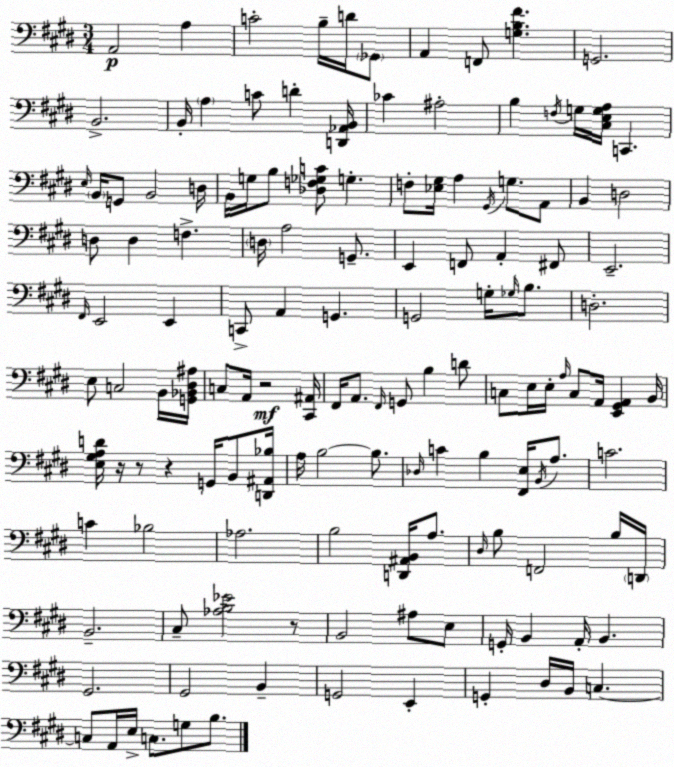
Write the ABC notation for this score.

X:1
T:
M:3/4
L:1/8
K:E clef=bass
!p!A,,4 A,2 | .=C4 !tenuto!B,/2 =D/2 _G,, | A,,2 =F,, [=G,B,^F]3 | =G,,6 |
!accent!B,,6 | .B,,/2 A,2 =C .=D2 [=D,,_A,,B,,]/2 | _C2 .^A,4 | B,2 {/=F,/2} =G,/2 [C,E,=G,A,]/2 =C,,3 |
{E,/2} B,,/2 =G,, B,,4 =D,/2 | B,,/2 =G,/2 B, [_D,=F,_G,=C] .=G,3 | .=F, [_E,G,]/2 A,2 {/G,,/2} =G,3/2 A,, | B,,2 =D,4 |
=D, =D,2 !accent!=F,3 | =D,/2 A,4 !tenuto!=G,,3/2 | E,,2 =F,, .A,,2 ^F,, | !tenuto!E,,6 |
{F,,/2} E,,4 E,,2 | !accent!=C,, A,,2 =G,,3 | =G,,4 .=G,/2 {_G,/2} B,3/2 | .=D,6 |
E, =C,4 B,,/2 [=G,,_B,,D,^A,]/2 | =C, A,,/2 !mf!z4 [^C,,^A,,]/2 | F,,/2 A,,3/2 {F,,/2} =G,, B,2 =D | =C, E,/2 .E,/2 {A,/2} =C, A,,/2 [E,,G,,A,,]2 B,,/2 |
[E,G,A,=D]/2 z/2 z z2 =G,,/2 B,, [=D,,^A,,_B,]/2 | A,/2 B,4- B,3/2 | {_D,/2} =C2 B,2 [F,,E,]/2 {/B,,/2} A,3/2 | =C6 |
=C2 _B,4 | _A,6 | B,4 [=D,,^A,,B,,]/2 =A,3/2 | {D,/2} B, =F,,4 B,/2 =D,,/2 |
!tenuto!B,,6 | !tenuto!C, [_A,B,_E]4 z | B,,4 ^A, E, | .=G,,/2 B,,2 .A,,/2 B,,3 |
G,,6 | G,,4 !tenuto!B,,2 | =G,,4 .E,,2 | .=G,,2 D,/2 B,,/2 =C,3- |
=C, A,,/2 !accent!E,/2 =C,3/2 =G, B,3/2 |]